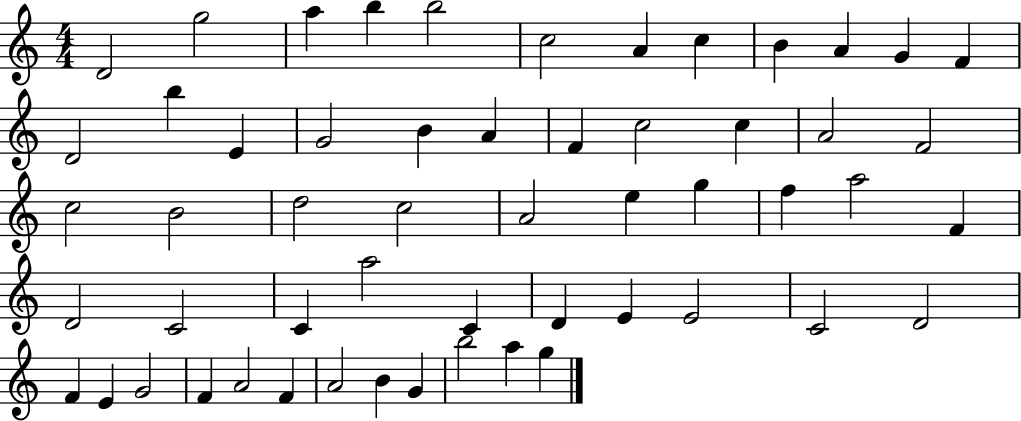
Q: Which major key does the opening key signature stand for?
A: C major